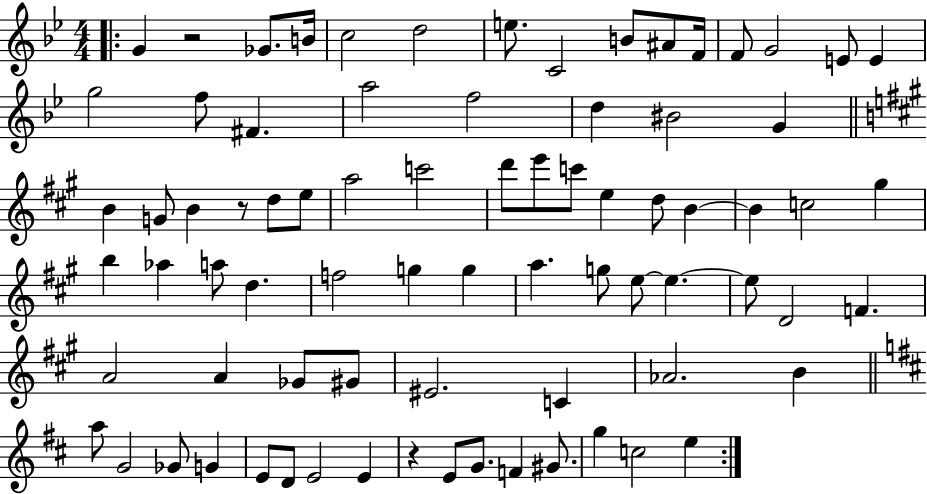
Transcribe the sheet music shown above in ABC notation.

X:1
T:
M:4/4
L:1/8
K:Bb
|: G2 z4 _G3/2 =B/2 | c4 d4 | =e3/2 C4 =B ^A F/2 | F G4 =E =E2 |
g4 f ^F3 | a4 f4 | d2 ^B4 G2 ||
K:A
B2 =G B2 z d e | a4 =c'4 | d' e' =c' e2 d B2- | B2 =c4 g2 |
b2 _a2 =a d3 | =f4 =g2 =g2 | a3 =g e- e3- | e D4 =F3 |
A4 A2 _G ^G | ^E6 =C2 | _A6 B2 ||
K:D
a G4 _G =G2 | E D E4 E2 | z2 E G3/2 =F2 ^G3/2 | g2 =c4 e2 :|